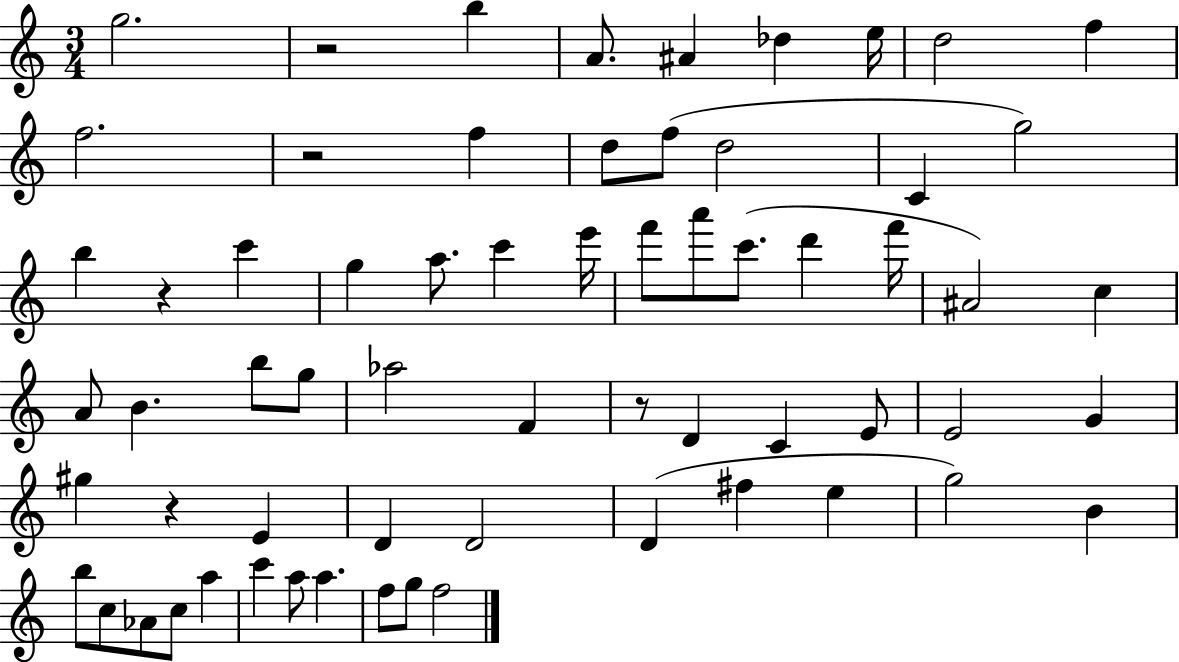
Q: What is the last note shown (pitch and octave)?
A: F5